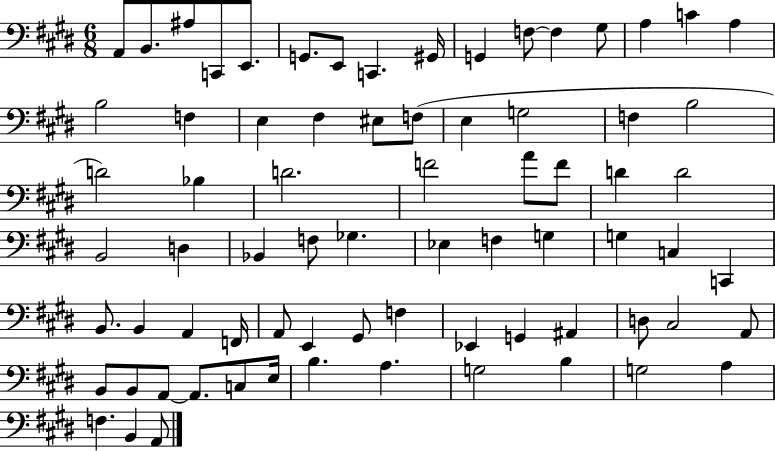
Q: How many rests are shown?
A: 0